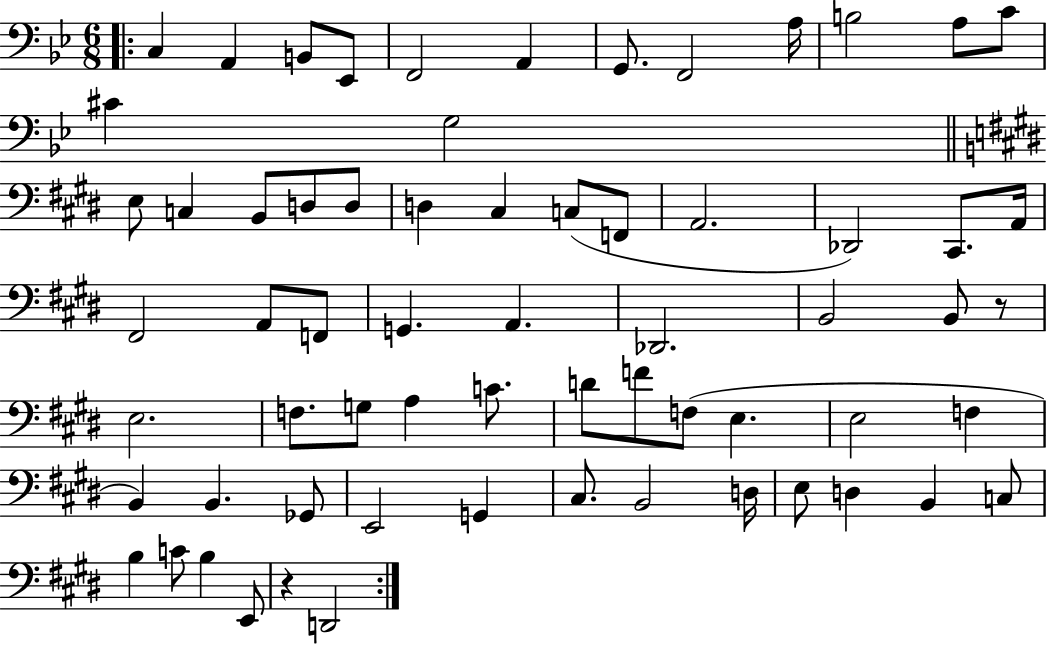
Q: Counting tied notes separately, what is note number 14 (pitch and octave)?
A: G3